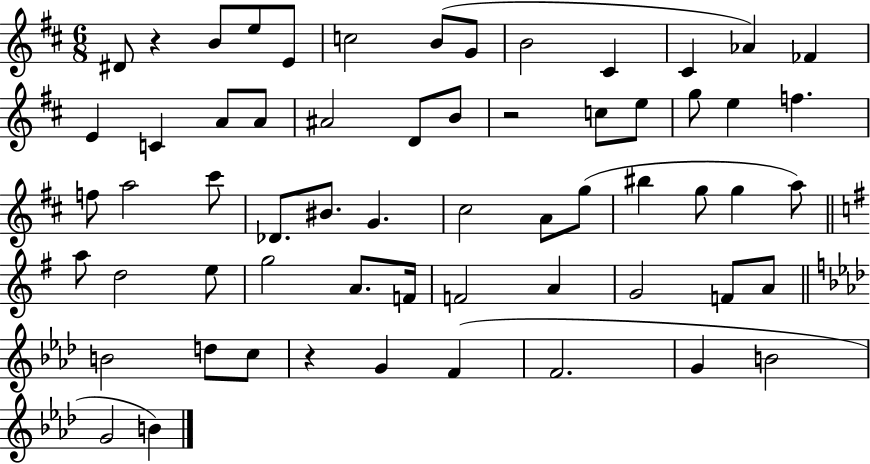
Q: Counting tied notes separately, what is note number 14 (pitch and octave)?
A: C4